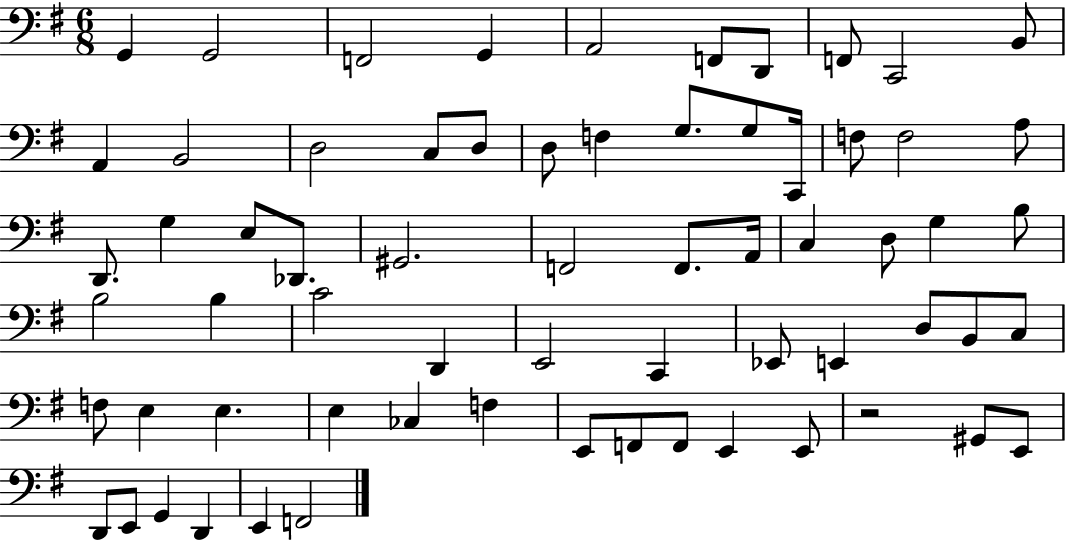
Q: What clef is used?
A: bass